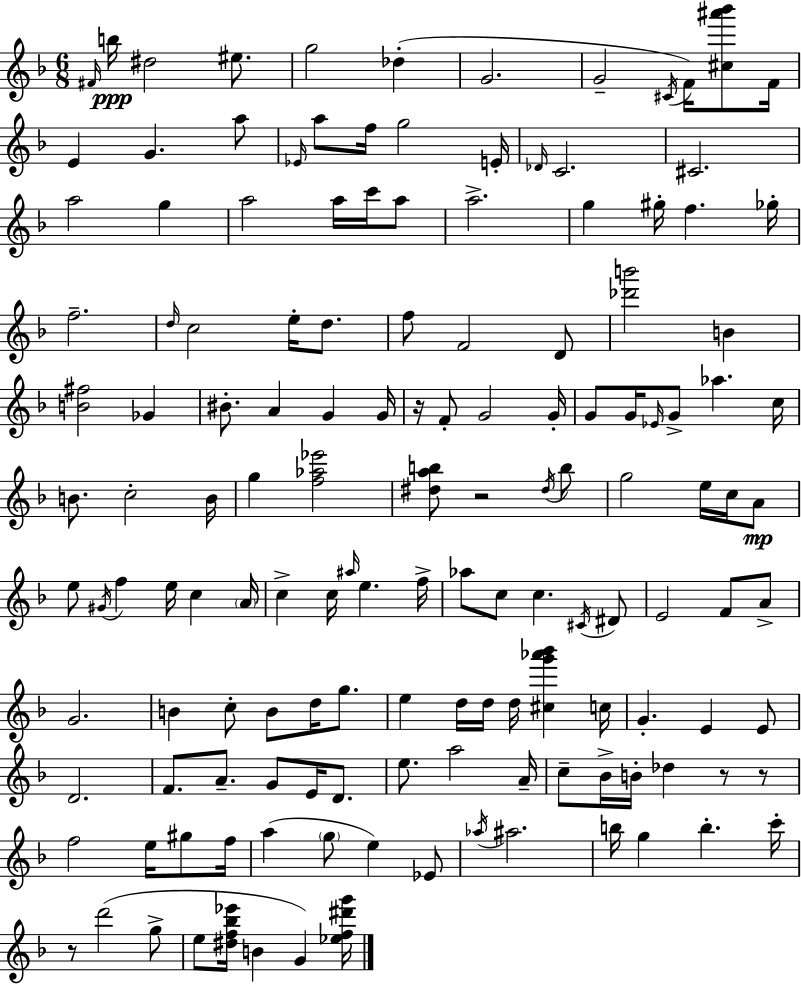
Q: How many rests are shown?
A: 5